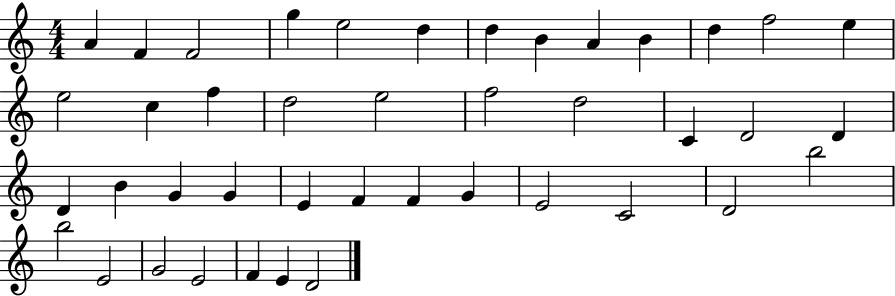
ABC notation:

X:1
T:
M:4/4
L:1/8
K:C
A2 F2 F4 | g2 e4 d2 | d2 B2 A2 B2 | d2 f4 e2 |
e4 c2 f2 | d4 e4 | f4 d4 | C2 D4 D2 |
D2 B2 G2 G2 | E2 F2 F2 G2 | E4 C4 | D4 b4 |
b4 E4 | G4 E4 | F2 E2 D4 |]